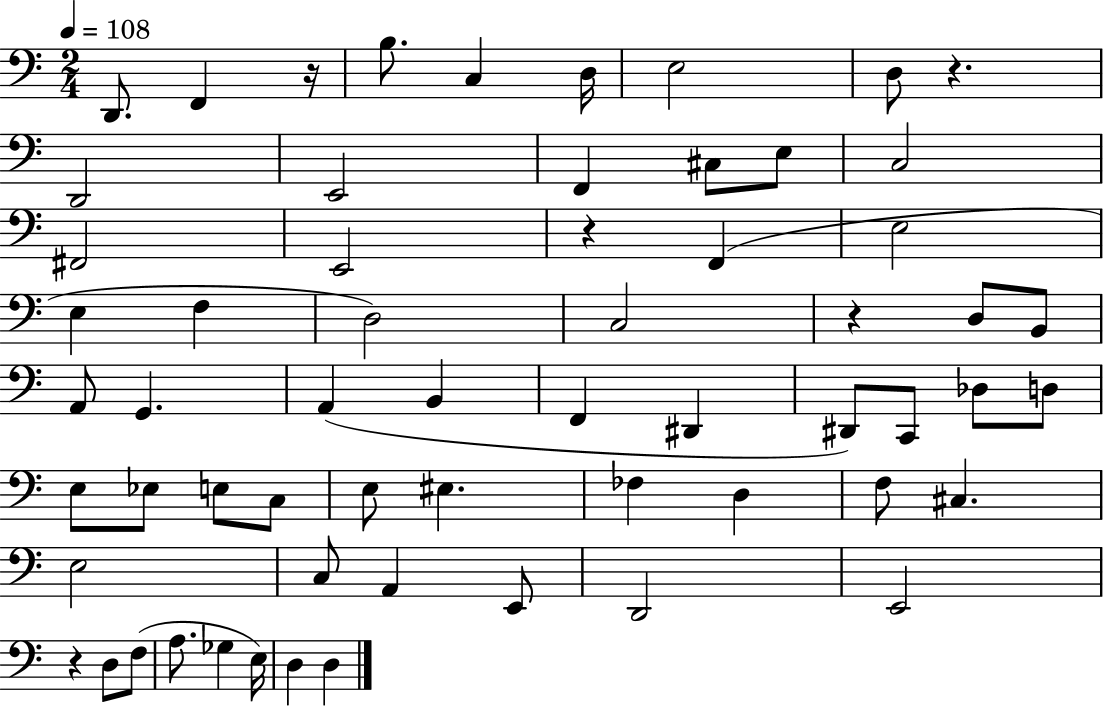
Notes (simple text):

D2/e. F2/q R/s B3/e. C3/q D3/s E3/h D3/e R/q. D2/h E2/h F2/q C#3/e E3/e C3/h F#2/h E2/h R/q F2/q E3/h E3/q F3/q D3/h C3/h R/q D3/e B2/e A2/e G2/q. A2/q B2/q F2/q D#2/q D#2/e C2/e Db3/e D3/e E3/e Eb3/e E3/e C3/e E3/e E#3/q. Fb3/q D3/q F3/e C#3/q. E3/h C3/e A2/q E2/e D2/h E2/h R/q D3/e F3/e A3/e. Gb3/q E3/s D3/q D3/q